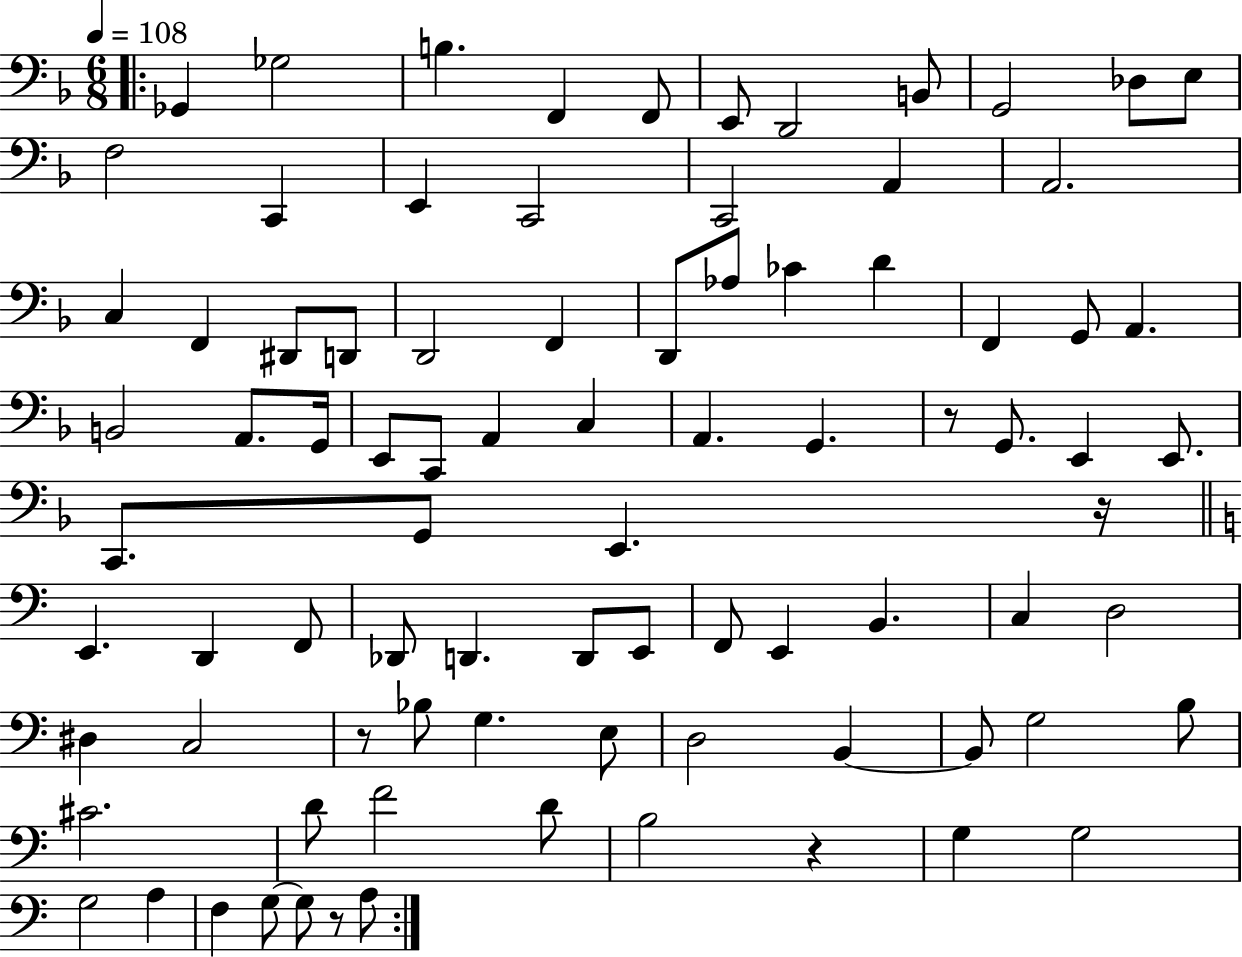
Gb2/q Gb3/h B3/q. F2/q F2/e E2/e D2/h B2/e G2/h Db3/e E3/e F3/h C2/q E2/q C2/h C2/h A2/q A2/h. C3/q F2/q D#2/e D2/e D2/h F2/q D2/e Ab3/e Cb4/q D4/q F2/q G2/e A2/q. B2/h A2/e. G2/s E2/e C2/e A2/q C3/q A2/q. G2/q. R/e G2/e. E2/q E2/e. C2/e. G2/e E2/q. R/s E2/q. D2/q F2/e Db2/e D2/q. D2/e E2/e F2/e E2/q B2/q. C3/q D3/h D#3/q C3/h R/e Bb3/e G3/q. E3/e D3/h B2/q B2/e G3/h B3/e C#4/h. D4/e F4/h D4/e B3/h R/q G3/q G3/h G3/h A3/q F3/q G3/e G3/e R/e A3/e